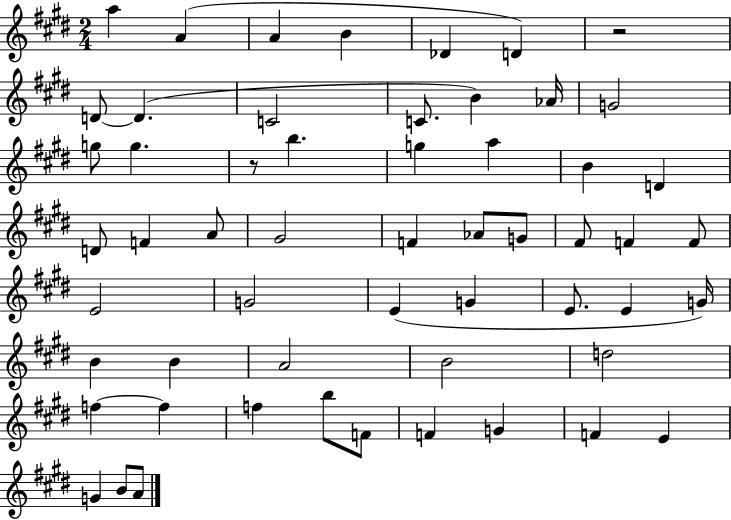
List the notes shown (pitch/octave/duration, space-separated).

A5/q A4/q A4/q B4/q Db4/q D4/q R/h D4/e D4/q. C4/h C4/e. B4/q Ab4/s G4/h G5/e G5/q. R/e B5/q. G5/q A5/q B4/q D4/q D4/e F4/q A4/e G#4/h F4/q Ab4/e G4/e F#4/e F4/q F4/e E4/h G4/h E4/q G4/q E4/e. E4/q G4/s B4/q B4/q A4/h B4/h D5/h F5/q F5/q F5/q B5/e F4/e F4/q G4/q F4/q E4/q G4/q B4/e A4/e